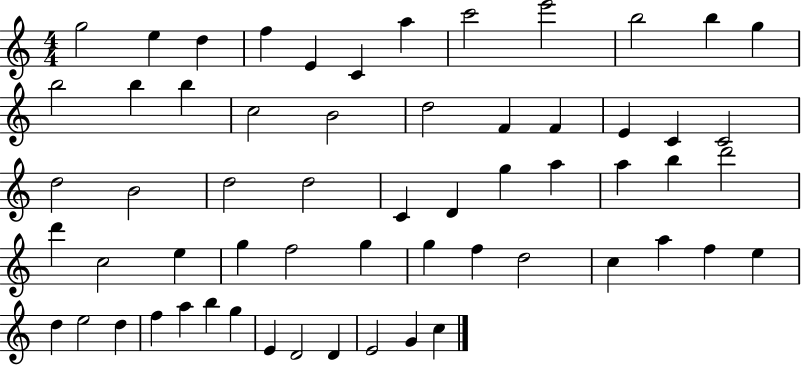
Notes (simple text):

G5/h E5/q D5/q F5/q E4/q C4/q A5/q C6/h E6/h B5/h B5/q G5/q B5/h B5/q B5/q C5/h B4/h D5/h F4/q F4/q E4/q C4/q C4/h D5/h B4/h D5/h D5/h C4/q D4/q G5/q A5/q A5/q B5/q D6/h D6/q C5/h E5/q G5/q F5/h G5/q G5/q F5/q D5/h C5/q A5/q F5/q E5/q D5/q E5/h D5/q F5/q A5/q B5/q G5/q E4/q D4/h D4/q E4/h G4/q C5/q